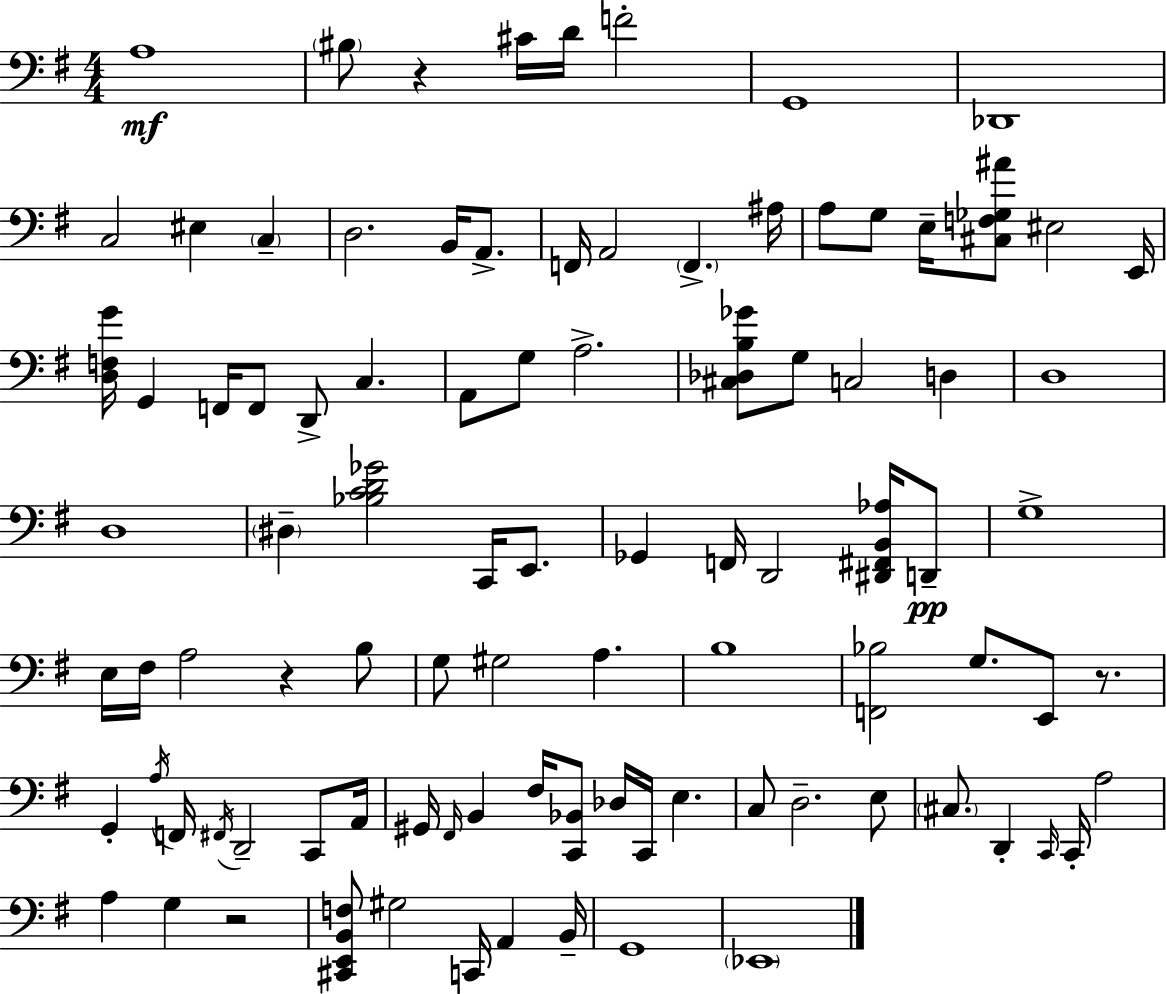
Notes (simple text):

A3/w B#3/e R/q C#4/s D4/s F4/h G2/w Db2/w C3/h E#3/q C3/q D3/h. B2/s A2/e. F2/s A2/h F2/q. A#3/s A3/e G3/e E3/s [C#3,F3,Gb3,A#4]/e E#3/h E2/s [D3,F3,G4]/s G2/q F2/s F2/e D2/e C3/q. A2/e G3/e A3/h. [C#3,Db3,B3,Gb4]/e G3/e C3/h D3/q D3/w D3/w D#3/q [Bb3,C4,D4,Gb4]/h C2/s E2/e. Gb2/q F2/s D2/h [D#2,F#2,B2,Ab3]/s D2/e G3/w E3/s F#3/s A3/h R/q B3/e G3/e G#3/h A3/q. B3/w [F2,Bb3]/h G3/e. E2/e R/e. G2/q {A3/s} F2/s {F#2/s} D2/h C2/e A2/s G#2/s {F#2/s} B2/q F#3/s [C2,Bb2]/e Db3/s C2/s E3/q. C3/e D3/h. E3/e C#3/e. D2/q {C2/s} C2/s A3/h A3/q G3/q R/h [C#2,E2,B2,F3]/e G#3/h C2/s A2/q B2/s G2/w Eb2/w